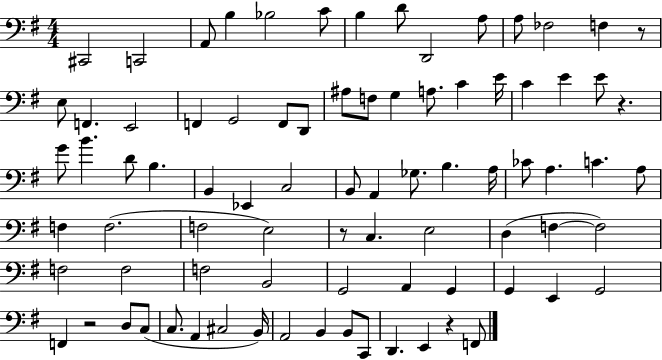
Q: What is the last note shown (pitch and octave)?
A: F2